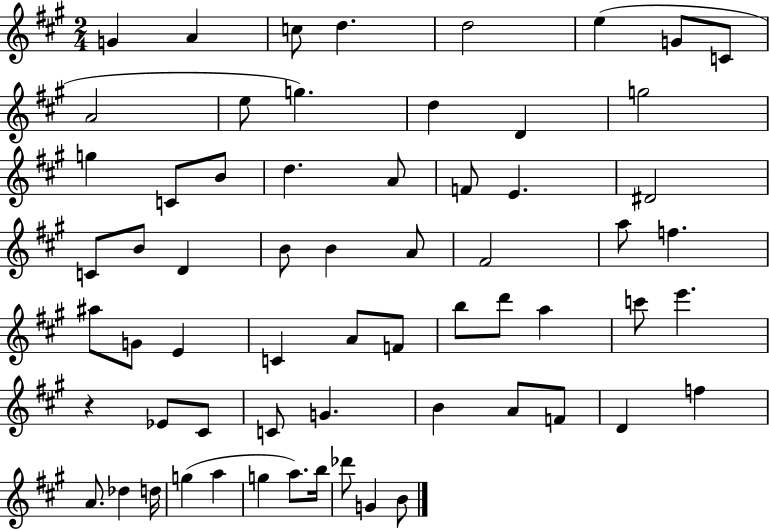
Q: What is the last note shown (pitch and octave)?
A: B4